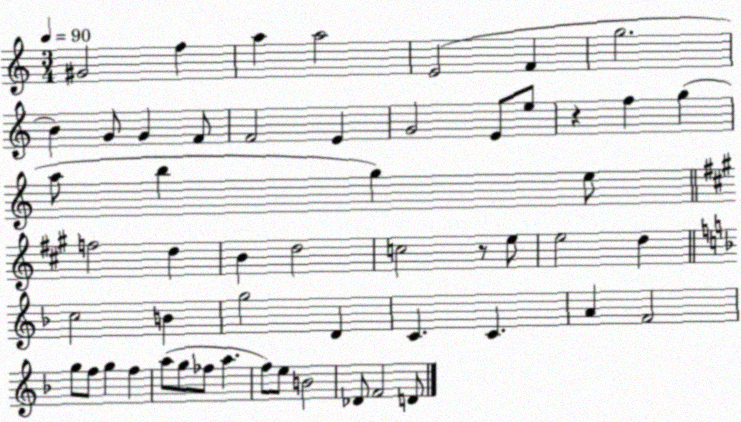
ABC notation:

X:1
T:
M:3/4
L:1/8
Q:1/4=90
K:C
^G4 f2 | a2 a4 | (E4 F2 | g6 |
B2) G G2 F | F4 E2 | G4 E e | z2 f2 (g2 |
a b2 g2) e ||
K:A
=f4 d2 | B2 d4 | =c4 z e | e4 d2 ||
K:F
c4 =B2 | g4 D2 | C3 C3 | A2 F4 |
g f g2 f2 | (a g _f a3 | f) e =B4 | _D F4 =D |]